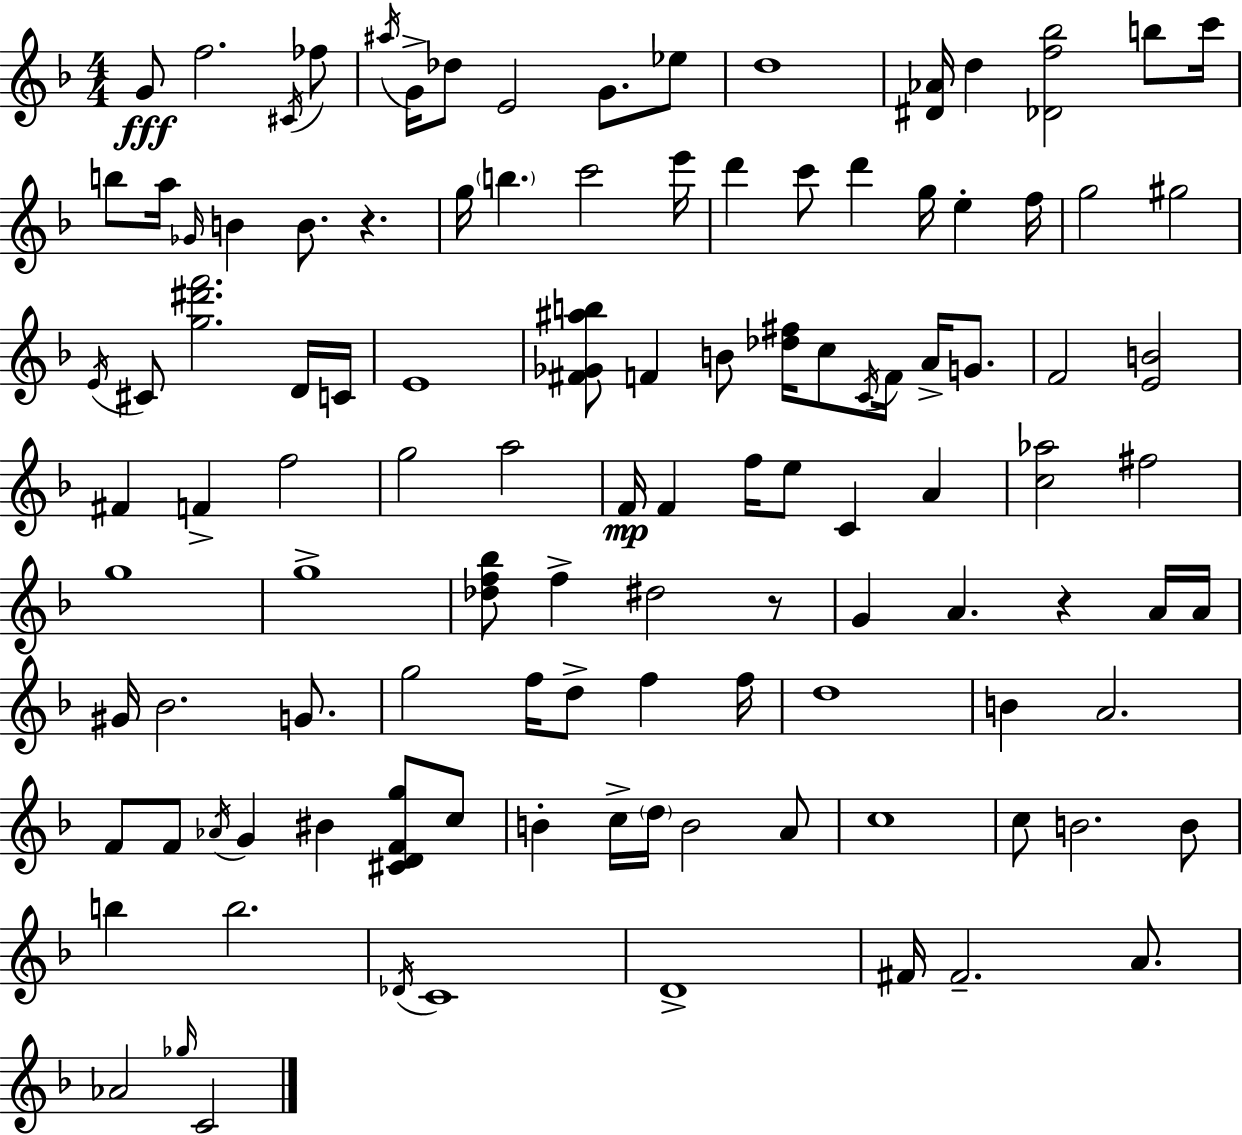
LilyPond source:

{
  \clef treble
  \numericTimeSignature
  \time 4/4
  \key f \major
  g'8\fff f''2. \acciaccatura { cis'16 } fes''8 | \acciaccatura { ais''16 } g'16-> des''8 e'2 g'8. ees''8 | d''1 | <dis' aes'>16 d''4 <des' f'' bes''>2 b''8 c'''16 | \break b''8 a''16 \grace { ges'16 } b'4 b'8. r4. | g''16 \parenthesize b''4. c'''2 e'''16 | d'''4 c'''8 d'''4 g''16 e''4-. f''16 | g''2 gis''2 | \break \acciaccatura { e'16 } cis'8 <g'' dis''' f'''>2. d'16 c'16 | e'1 | <fis' ges' ais'' b''>8 f'4 b'8 <des'' fis''>16 c''8 \acciaccatura { c'16 } f'16 a'16-> g'8. | f'2 <e' b'>2 | \break fis'4 f'4-> f''2 | g''2 a''2 | f'16\mp f'4 f''16 e''8 c'4 a'4 | <c'' aes''>2 fis''2 | \break g''1 | g''1-> | <des'' f'' bes''>8 f''4-> dis''2 r8 | g'4 a'4. r4 a'16 a'16 | \break gis'16 bes'2. g'8. | g''2 f''16 d''8-> f''4 f''16 | d''1 | b'4 a'2. | \break f'8 f'8 \acciaccatura { aes'16 } g'4 bis'4 <cis' d' f' g''>8 c''8 | b'4-. c''16-> \parenthesize d''16 b'2 a'8 | c''1 | c''8 b'2. b'8 | \break b''4 b''2. | \acciaccatura { des'16 } c'1 | d'1-> | fis'16 fis'2.-- a'8. | \break aes'2 \grace { ges''16 } c'2 | \bar "|."
}